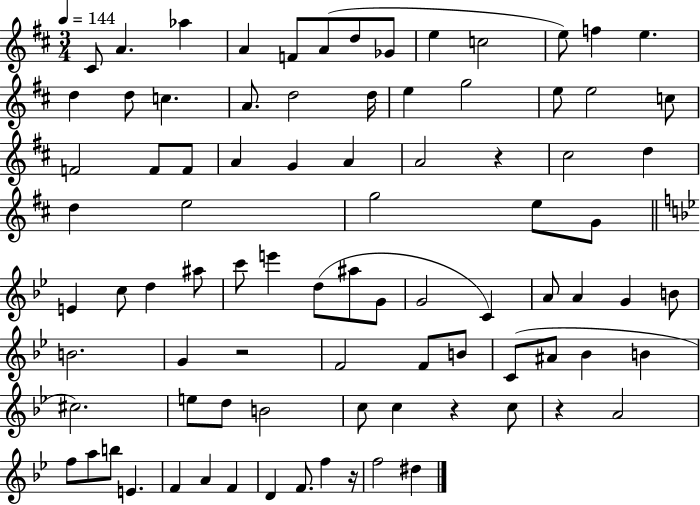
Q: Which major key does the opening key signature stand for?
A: D major